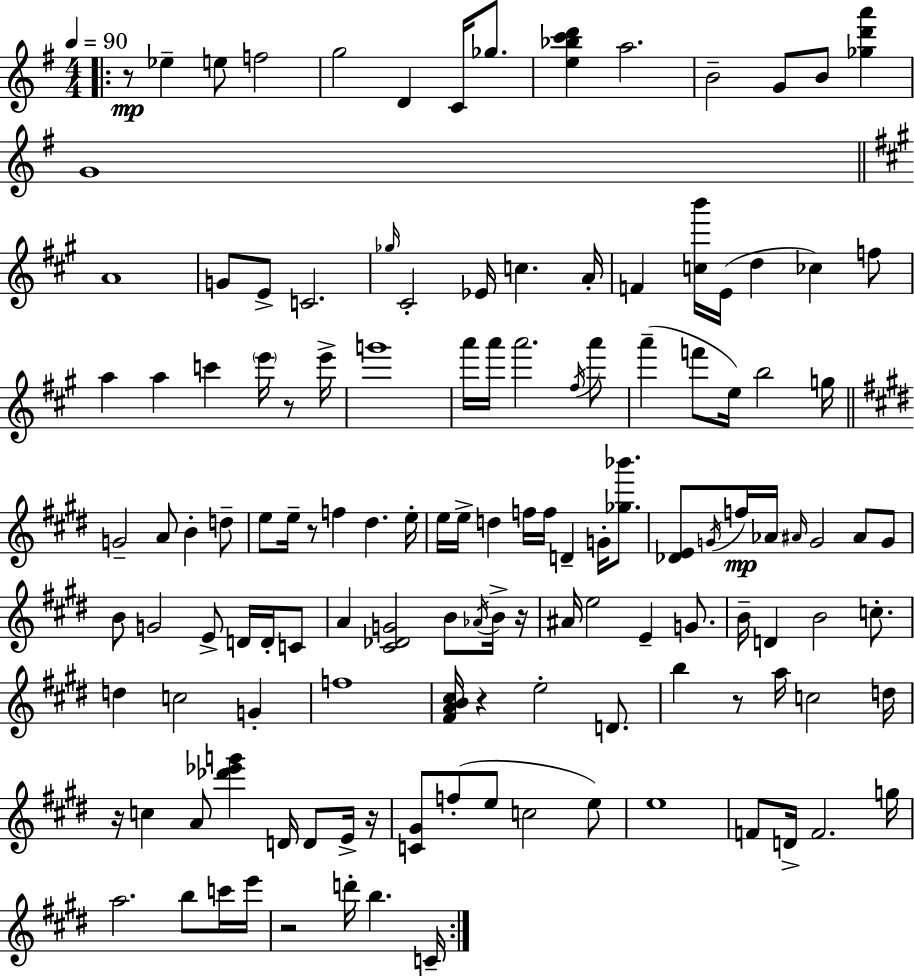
{
  \clef treble
  \numericTimeSignature
  \time 4/4
  \key g \major
  \tempo 4 = 90
  \repeat volta 2 { \bar ".|:" r8\mp ees''4-- e''8 f''2 | g''2 d'4 c'16 ges''8. | <e'' bes'' c''' d'''>4 a''2. | b'2-- g'8 b'8 <ges'' d''' a'''>4 | \break g'1 | \bar "||" \break \key a \major a'1 | g'8 e'8-> c'2. | \grace { ges''16 } cis'2-. ees'16 c''4. a'16-. | f'4 <c'' b'''>16 e'16( d''4 ces''4) f''8 | \break a''4 a''4 c'''4 \parenthesize e'''16 r8 e'''16-> | g'''1 | a'''16 a'''16 a'''2. \acciaccatura { fis''16 } a'''8 | a'''4--( f'''8 e''16) b''2 g''16 | \break \bar "||" \break \key e \major g'2-- a'8 b'4-. d''8-- | e''8 e''16-- r8 f''4 dis''4. e''16-. | e''16 e''16-> d''4 f''16 f''16 d'4-- g'16-. <ges'' bes'''>8. | <des' e'>8 \acciaccatura { g'16 }\mp f''16 aes'16 \grace { ais'16 } g'2 ais'8 g'8 | \break b'8 g'2 e'8-> d'16 d'16-. c'8 | a'4 <cis' des' g'>2 b'8 \acciaccatura { aes'16 } b'16-> r16 | ais'16 e''2 e'4-- g'8. | b'16-- d'4 b'2 c''8.-. | \break d''4 c''2 g'4-. | f''1 | <fis' a' b' cis''>16 r4 e''2-. d'8. | b''4 r8 a''16 c''2 d''16 | \break r16 c''4 a'8 <des''' ees''' g'''>4 d'16 d'8 e'16-> r16 | <c' gis'>8 f''8-.( e''8 c''2 e''8) | e''1 | f'8 d'16-> f'2. g''16 | \break a''2. b''8 c'''16 e'''16 | r2 d'''16-. b''4. c'16-- | }
}